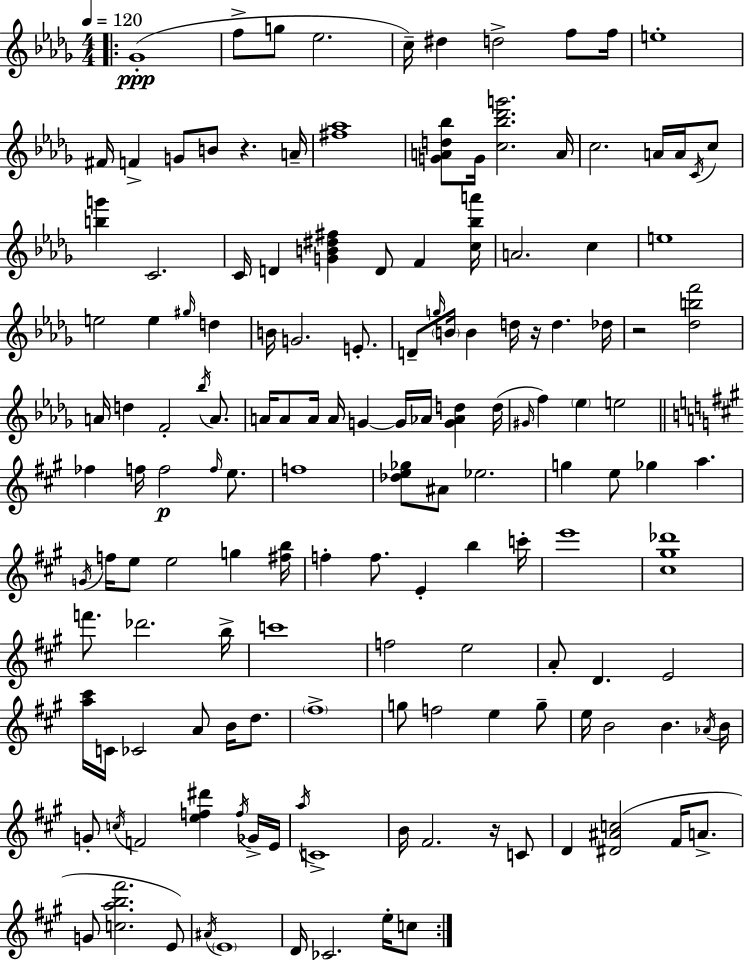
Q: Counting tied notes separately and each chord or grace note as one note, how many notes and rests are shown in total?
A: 149